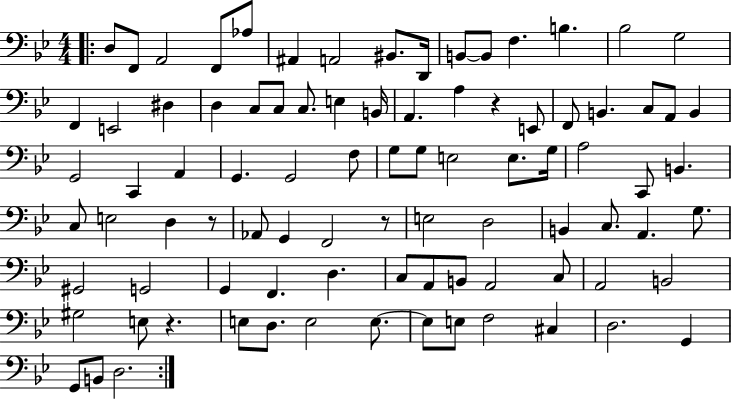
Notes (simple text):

D3/e F2/e A2/h F2/e Ab3/e A#2/q A2/h B#2/e. D2/s B2/e B2/e F3/q. B3/q. Bb3/h G3/h F2/q E2/h D#3/q D3/q C3/e C3/e C3/e. E3/q B2/s A2/q. A3/q R/q E2/e F2/e B2/q. C3/e A2/e B2/q G2/h C2/q A2/q G2/q. G2/h F3/e G3/e G3/e E3/h E3/e. G3/s A3/h C2/e B2/q. C3/e E3/h D3/q R/e Ab2/e G2/q F2/h R/e E3/h D3/h B2/q C3/e. A2/q. G3/e. G#2/h G2/h G2/q F2/q. D3/q. C3/e A2/e B2/e A2/h C3/e A2/h B2/h G#3/h E3/e R/q. E3/e D3/e. E3/h E3/e. E3/e E3/e F3/h C#3/q D3/h. G2/q G2/e B2/e D3/h.